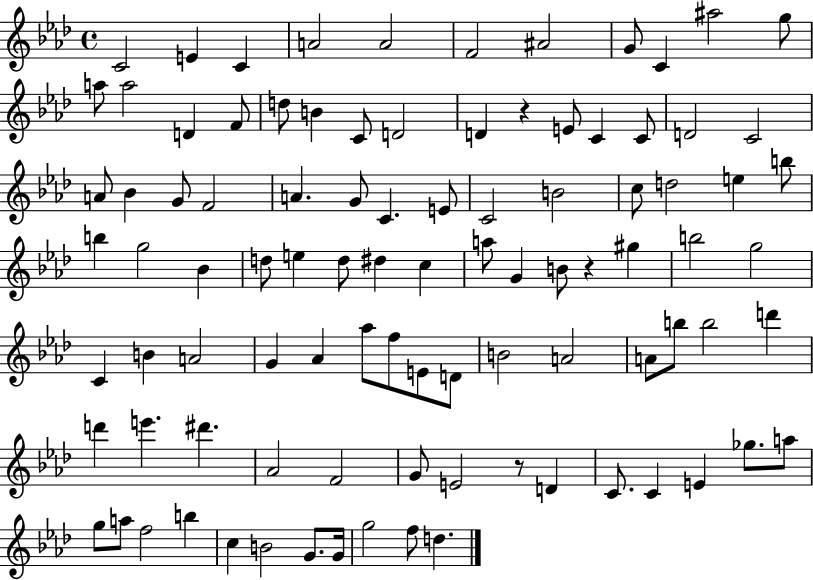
X:1
T:
M:C
L:1/8
K:Ab
C4 =E2 C2 | =A4 =A4 | F4 ^A4 | G C2 ^a4 g |
=a =a4 =D2 F | =d =B2 C =D4 | =D2 z2 =E C2 C | =D4 C4 |
=A B2 G F4 | =A3 G C3 =E | C4 =B4 | c =d4 =e2 =b |
=b2 g4 _B2 | =d =e2 =d ^d2 c2 | =a G2 =B z2 ^g2 | =b4 g4 |
C2 =B2 =A4 | G2 A2 a f =E =D | =B4 =A4 | =A =b =b4 =d'2 |
=d'2 =e'3 ^d'3 | A4 F4 | G =E4 z =D2 | C3/2 C2 =E2 _g3/2 =a |
g =a f4 =b2 | c2 =B4 G3/2 G/2 | g4 f =d3 |]